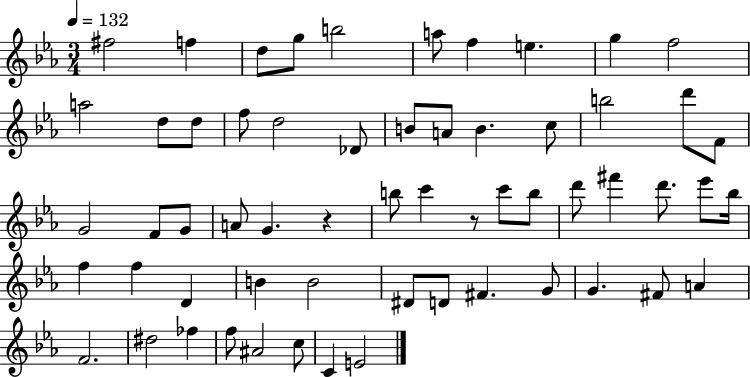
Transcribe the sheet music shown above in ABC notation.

X:1
T:
M:3/4
L:1/8
Q:1/4=132
K:Eb
^f4 =f2 | d g =b4 | =a f2 =e3 | g2 f4 |
=a4 d d | f d4 _D | =B =A =B3 c | =b4 d' F |
G4 F G | =A G3 z2 | =b c'2 z c' =b | d' ^f'2 d'3/2 e' b/2 |
f2 f2 D2 | =B2 =B4 | ^D =D ^F3 G | G3 ^F =A2 |
F6 | ^d4 _f2 | f ^A4 c | C2 =E4 |]